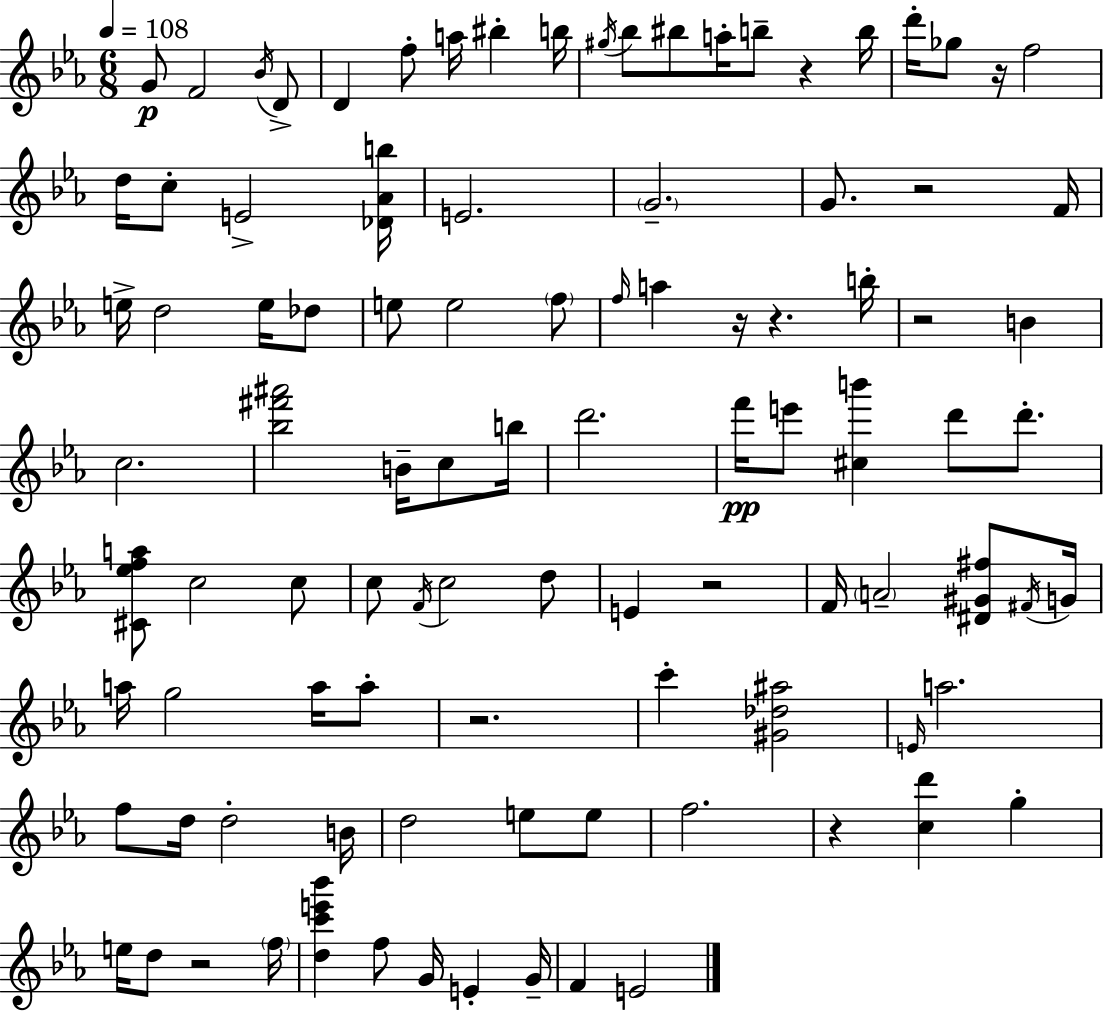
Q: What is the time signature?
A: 6/8